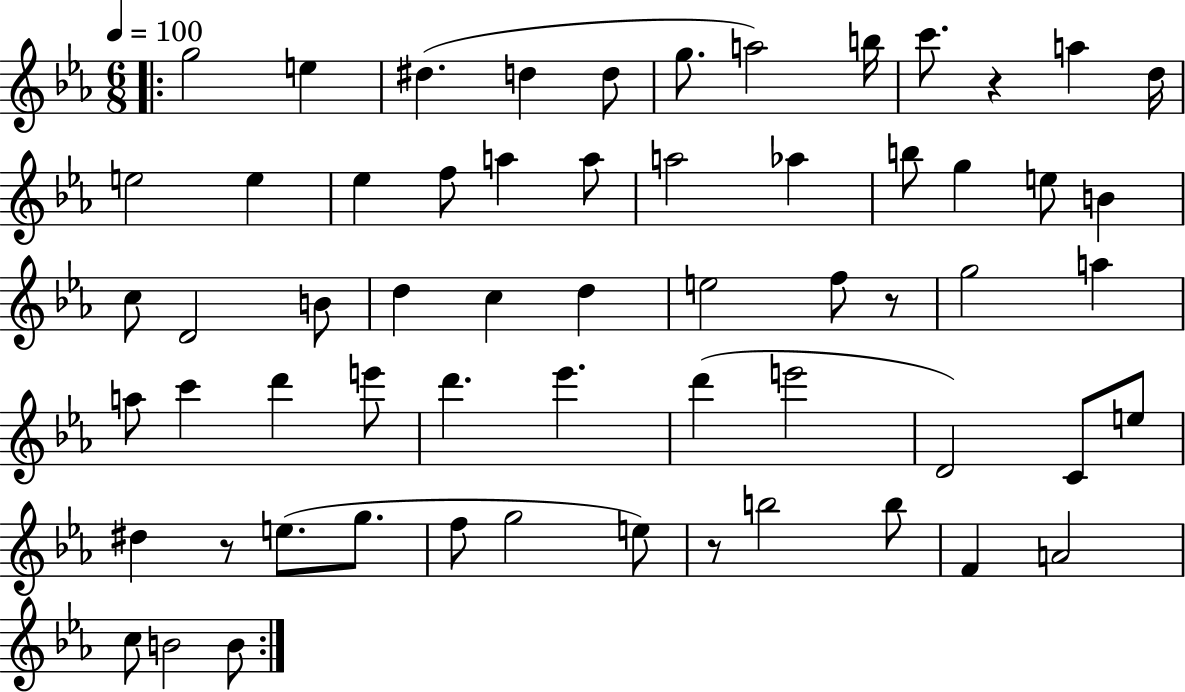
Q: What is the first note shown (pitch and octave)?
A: G5